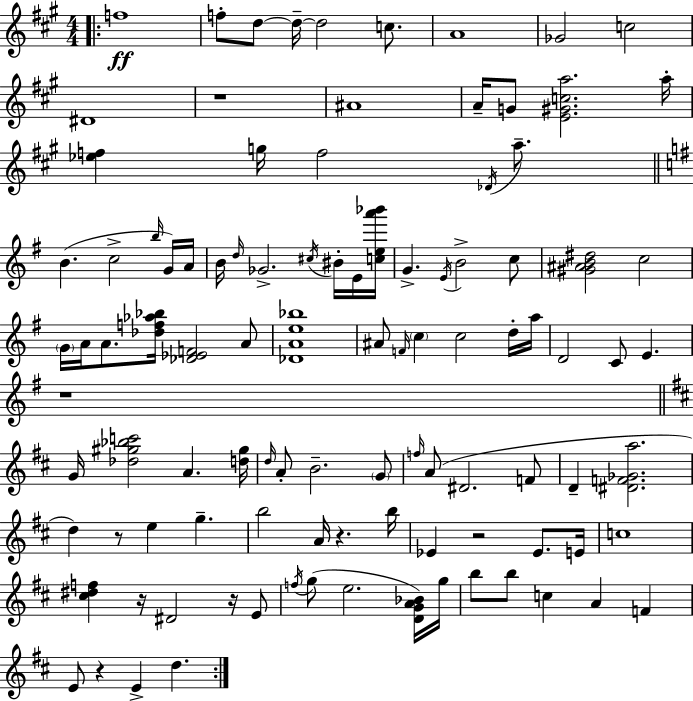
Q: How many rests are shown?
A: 8